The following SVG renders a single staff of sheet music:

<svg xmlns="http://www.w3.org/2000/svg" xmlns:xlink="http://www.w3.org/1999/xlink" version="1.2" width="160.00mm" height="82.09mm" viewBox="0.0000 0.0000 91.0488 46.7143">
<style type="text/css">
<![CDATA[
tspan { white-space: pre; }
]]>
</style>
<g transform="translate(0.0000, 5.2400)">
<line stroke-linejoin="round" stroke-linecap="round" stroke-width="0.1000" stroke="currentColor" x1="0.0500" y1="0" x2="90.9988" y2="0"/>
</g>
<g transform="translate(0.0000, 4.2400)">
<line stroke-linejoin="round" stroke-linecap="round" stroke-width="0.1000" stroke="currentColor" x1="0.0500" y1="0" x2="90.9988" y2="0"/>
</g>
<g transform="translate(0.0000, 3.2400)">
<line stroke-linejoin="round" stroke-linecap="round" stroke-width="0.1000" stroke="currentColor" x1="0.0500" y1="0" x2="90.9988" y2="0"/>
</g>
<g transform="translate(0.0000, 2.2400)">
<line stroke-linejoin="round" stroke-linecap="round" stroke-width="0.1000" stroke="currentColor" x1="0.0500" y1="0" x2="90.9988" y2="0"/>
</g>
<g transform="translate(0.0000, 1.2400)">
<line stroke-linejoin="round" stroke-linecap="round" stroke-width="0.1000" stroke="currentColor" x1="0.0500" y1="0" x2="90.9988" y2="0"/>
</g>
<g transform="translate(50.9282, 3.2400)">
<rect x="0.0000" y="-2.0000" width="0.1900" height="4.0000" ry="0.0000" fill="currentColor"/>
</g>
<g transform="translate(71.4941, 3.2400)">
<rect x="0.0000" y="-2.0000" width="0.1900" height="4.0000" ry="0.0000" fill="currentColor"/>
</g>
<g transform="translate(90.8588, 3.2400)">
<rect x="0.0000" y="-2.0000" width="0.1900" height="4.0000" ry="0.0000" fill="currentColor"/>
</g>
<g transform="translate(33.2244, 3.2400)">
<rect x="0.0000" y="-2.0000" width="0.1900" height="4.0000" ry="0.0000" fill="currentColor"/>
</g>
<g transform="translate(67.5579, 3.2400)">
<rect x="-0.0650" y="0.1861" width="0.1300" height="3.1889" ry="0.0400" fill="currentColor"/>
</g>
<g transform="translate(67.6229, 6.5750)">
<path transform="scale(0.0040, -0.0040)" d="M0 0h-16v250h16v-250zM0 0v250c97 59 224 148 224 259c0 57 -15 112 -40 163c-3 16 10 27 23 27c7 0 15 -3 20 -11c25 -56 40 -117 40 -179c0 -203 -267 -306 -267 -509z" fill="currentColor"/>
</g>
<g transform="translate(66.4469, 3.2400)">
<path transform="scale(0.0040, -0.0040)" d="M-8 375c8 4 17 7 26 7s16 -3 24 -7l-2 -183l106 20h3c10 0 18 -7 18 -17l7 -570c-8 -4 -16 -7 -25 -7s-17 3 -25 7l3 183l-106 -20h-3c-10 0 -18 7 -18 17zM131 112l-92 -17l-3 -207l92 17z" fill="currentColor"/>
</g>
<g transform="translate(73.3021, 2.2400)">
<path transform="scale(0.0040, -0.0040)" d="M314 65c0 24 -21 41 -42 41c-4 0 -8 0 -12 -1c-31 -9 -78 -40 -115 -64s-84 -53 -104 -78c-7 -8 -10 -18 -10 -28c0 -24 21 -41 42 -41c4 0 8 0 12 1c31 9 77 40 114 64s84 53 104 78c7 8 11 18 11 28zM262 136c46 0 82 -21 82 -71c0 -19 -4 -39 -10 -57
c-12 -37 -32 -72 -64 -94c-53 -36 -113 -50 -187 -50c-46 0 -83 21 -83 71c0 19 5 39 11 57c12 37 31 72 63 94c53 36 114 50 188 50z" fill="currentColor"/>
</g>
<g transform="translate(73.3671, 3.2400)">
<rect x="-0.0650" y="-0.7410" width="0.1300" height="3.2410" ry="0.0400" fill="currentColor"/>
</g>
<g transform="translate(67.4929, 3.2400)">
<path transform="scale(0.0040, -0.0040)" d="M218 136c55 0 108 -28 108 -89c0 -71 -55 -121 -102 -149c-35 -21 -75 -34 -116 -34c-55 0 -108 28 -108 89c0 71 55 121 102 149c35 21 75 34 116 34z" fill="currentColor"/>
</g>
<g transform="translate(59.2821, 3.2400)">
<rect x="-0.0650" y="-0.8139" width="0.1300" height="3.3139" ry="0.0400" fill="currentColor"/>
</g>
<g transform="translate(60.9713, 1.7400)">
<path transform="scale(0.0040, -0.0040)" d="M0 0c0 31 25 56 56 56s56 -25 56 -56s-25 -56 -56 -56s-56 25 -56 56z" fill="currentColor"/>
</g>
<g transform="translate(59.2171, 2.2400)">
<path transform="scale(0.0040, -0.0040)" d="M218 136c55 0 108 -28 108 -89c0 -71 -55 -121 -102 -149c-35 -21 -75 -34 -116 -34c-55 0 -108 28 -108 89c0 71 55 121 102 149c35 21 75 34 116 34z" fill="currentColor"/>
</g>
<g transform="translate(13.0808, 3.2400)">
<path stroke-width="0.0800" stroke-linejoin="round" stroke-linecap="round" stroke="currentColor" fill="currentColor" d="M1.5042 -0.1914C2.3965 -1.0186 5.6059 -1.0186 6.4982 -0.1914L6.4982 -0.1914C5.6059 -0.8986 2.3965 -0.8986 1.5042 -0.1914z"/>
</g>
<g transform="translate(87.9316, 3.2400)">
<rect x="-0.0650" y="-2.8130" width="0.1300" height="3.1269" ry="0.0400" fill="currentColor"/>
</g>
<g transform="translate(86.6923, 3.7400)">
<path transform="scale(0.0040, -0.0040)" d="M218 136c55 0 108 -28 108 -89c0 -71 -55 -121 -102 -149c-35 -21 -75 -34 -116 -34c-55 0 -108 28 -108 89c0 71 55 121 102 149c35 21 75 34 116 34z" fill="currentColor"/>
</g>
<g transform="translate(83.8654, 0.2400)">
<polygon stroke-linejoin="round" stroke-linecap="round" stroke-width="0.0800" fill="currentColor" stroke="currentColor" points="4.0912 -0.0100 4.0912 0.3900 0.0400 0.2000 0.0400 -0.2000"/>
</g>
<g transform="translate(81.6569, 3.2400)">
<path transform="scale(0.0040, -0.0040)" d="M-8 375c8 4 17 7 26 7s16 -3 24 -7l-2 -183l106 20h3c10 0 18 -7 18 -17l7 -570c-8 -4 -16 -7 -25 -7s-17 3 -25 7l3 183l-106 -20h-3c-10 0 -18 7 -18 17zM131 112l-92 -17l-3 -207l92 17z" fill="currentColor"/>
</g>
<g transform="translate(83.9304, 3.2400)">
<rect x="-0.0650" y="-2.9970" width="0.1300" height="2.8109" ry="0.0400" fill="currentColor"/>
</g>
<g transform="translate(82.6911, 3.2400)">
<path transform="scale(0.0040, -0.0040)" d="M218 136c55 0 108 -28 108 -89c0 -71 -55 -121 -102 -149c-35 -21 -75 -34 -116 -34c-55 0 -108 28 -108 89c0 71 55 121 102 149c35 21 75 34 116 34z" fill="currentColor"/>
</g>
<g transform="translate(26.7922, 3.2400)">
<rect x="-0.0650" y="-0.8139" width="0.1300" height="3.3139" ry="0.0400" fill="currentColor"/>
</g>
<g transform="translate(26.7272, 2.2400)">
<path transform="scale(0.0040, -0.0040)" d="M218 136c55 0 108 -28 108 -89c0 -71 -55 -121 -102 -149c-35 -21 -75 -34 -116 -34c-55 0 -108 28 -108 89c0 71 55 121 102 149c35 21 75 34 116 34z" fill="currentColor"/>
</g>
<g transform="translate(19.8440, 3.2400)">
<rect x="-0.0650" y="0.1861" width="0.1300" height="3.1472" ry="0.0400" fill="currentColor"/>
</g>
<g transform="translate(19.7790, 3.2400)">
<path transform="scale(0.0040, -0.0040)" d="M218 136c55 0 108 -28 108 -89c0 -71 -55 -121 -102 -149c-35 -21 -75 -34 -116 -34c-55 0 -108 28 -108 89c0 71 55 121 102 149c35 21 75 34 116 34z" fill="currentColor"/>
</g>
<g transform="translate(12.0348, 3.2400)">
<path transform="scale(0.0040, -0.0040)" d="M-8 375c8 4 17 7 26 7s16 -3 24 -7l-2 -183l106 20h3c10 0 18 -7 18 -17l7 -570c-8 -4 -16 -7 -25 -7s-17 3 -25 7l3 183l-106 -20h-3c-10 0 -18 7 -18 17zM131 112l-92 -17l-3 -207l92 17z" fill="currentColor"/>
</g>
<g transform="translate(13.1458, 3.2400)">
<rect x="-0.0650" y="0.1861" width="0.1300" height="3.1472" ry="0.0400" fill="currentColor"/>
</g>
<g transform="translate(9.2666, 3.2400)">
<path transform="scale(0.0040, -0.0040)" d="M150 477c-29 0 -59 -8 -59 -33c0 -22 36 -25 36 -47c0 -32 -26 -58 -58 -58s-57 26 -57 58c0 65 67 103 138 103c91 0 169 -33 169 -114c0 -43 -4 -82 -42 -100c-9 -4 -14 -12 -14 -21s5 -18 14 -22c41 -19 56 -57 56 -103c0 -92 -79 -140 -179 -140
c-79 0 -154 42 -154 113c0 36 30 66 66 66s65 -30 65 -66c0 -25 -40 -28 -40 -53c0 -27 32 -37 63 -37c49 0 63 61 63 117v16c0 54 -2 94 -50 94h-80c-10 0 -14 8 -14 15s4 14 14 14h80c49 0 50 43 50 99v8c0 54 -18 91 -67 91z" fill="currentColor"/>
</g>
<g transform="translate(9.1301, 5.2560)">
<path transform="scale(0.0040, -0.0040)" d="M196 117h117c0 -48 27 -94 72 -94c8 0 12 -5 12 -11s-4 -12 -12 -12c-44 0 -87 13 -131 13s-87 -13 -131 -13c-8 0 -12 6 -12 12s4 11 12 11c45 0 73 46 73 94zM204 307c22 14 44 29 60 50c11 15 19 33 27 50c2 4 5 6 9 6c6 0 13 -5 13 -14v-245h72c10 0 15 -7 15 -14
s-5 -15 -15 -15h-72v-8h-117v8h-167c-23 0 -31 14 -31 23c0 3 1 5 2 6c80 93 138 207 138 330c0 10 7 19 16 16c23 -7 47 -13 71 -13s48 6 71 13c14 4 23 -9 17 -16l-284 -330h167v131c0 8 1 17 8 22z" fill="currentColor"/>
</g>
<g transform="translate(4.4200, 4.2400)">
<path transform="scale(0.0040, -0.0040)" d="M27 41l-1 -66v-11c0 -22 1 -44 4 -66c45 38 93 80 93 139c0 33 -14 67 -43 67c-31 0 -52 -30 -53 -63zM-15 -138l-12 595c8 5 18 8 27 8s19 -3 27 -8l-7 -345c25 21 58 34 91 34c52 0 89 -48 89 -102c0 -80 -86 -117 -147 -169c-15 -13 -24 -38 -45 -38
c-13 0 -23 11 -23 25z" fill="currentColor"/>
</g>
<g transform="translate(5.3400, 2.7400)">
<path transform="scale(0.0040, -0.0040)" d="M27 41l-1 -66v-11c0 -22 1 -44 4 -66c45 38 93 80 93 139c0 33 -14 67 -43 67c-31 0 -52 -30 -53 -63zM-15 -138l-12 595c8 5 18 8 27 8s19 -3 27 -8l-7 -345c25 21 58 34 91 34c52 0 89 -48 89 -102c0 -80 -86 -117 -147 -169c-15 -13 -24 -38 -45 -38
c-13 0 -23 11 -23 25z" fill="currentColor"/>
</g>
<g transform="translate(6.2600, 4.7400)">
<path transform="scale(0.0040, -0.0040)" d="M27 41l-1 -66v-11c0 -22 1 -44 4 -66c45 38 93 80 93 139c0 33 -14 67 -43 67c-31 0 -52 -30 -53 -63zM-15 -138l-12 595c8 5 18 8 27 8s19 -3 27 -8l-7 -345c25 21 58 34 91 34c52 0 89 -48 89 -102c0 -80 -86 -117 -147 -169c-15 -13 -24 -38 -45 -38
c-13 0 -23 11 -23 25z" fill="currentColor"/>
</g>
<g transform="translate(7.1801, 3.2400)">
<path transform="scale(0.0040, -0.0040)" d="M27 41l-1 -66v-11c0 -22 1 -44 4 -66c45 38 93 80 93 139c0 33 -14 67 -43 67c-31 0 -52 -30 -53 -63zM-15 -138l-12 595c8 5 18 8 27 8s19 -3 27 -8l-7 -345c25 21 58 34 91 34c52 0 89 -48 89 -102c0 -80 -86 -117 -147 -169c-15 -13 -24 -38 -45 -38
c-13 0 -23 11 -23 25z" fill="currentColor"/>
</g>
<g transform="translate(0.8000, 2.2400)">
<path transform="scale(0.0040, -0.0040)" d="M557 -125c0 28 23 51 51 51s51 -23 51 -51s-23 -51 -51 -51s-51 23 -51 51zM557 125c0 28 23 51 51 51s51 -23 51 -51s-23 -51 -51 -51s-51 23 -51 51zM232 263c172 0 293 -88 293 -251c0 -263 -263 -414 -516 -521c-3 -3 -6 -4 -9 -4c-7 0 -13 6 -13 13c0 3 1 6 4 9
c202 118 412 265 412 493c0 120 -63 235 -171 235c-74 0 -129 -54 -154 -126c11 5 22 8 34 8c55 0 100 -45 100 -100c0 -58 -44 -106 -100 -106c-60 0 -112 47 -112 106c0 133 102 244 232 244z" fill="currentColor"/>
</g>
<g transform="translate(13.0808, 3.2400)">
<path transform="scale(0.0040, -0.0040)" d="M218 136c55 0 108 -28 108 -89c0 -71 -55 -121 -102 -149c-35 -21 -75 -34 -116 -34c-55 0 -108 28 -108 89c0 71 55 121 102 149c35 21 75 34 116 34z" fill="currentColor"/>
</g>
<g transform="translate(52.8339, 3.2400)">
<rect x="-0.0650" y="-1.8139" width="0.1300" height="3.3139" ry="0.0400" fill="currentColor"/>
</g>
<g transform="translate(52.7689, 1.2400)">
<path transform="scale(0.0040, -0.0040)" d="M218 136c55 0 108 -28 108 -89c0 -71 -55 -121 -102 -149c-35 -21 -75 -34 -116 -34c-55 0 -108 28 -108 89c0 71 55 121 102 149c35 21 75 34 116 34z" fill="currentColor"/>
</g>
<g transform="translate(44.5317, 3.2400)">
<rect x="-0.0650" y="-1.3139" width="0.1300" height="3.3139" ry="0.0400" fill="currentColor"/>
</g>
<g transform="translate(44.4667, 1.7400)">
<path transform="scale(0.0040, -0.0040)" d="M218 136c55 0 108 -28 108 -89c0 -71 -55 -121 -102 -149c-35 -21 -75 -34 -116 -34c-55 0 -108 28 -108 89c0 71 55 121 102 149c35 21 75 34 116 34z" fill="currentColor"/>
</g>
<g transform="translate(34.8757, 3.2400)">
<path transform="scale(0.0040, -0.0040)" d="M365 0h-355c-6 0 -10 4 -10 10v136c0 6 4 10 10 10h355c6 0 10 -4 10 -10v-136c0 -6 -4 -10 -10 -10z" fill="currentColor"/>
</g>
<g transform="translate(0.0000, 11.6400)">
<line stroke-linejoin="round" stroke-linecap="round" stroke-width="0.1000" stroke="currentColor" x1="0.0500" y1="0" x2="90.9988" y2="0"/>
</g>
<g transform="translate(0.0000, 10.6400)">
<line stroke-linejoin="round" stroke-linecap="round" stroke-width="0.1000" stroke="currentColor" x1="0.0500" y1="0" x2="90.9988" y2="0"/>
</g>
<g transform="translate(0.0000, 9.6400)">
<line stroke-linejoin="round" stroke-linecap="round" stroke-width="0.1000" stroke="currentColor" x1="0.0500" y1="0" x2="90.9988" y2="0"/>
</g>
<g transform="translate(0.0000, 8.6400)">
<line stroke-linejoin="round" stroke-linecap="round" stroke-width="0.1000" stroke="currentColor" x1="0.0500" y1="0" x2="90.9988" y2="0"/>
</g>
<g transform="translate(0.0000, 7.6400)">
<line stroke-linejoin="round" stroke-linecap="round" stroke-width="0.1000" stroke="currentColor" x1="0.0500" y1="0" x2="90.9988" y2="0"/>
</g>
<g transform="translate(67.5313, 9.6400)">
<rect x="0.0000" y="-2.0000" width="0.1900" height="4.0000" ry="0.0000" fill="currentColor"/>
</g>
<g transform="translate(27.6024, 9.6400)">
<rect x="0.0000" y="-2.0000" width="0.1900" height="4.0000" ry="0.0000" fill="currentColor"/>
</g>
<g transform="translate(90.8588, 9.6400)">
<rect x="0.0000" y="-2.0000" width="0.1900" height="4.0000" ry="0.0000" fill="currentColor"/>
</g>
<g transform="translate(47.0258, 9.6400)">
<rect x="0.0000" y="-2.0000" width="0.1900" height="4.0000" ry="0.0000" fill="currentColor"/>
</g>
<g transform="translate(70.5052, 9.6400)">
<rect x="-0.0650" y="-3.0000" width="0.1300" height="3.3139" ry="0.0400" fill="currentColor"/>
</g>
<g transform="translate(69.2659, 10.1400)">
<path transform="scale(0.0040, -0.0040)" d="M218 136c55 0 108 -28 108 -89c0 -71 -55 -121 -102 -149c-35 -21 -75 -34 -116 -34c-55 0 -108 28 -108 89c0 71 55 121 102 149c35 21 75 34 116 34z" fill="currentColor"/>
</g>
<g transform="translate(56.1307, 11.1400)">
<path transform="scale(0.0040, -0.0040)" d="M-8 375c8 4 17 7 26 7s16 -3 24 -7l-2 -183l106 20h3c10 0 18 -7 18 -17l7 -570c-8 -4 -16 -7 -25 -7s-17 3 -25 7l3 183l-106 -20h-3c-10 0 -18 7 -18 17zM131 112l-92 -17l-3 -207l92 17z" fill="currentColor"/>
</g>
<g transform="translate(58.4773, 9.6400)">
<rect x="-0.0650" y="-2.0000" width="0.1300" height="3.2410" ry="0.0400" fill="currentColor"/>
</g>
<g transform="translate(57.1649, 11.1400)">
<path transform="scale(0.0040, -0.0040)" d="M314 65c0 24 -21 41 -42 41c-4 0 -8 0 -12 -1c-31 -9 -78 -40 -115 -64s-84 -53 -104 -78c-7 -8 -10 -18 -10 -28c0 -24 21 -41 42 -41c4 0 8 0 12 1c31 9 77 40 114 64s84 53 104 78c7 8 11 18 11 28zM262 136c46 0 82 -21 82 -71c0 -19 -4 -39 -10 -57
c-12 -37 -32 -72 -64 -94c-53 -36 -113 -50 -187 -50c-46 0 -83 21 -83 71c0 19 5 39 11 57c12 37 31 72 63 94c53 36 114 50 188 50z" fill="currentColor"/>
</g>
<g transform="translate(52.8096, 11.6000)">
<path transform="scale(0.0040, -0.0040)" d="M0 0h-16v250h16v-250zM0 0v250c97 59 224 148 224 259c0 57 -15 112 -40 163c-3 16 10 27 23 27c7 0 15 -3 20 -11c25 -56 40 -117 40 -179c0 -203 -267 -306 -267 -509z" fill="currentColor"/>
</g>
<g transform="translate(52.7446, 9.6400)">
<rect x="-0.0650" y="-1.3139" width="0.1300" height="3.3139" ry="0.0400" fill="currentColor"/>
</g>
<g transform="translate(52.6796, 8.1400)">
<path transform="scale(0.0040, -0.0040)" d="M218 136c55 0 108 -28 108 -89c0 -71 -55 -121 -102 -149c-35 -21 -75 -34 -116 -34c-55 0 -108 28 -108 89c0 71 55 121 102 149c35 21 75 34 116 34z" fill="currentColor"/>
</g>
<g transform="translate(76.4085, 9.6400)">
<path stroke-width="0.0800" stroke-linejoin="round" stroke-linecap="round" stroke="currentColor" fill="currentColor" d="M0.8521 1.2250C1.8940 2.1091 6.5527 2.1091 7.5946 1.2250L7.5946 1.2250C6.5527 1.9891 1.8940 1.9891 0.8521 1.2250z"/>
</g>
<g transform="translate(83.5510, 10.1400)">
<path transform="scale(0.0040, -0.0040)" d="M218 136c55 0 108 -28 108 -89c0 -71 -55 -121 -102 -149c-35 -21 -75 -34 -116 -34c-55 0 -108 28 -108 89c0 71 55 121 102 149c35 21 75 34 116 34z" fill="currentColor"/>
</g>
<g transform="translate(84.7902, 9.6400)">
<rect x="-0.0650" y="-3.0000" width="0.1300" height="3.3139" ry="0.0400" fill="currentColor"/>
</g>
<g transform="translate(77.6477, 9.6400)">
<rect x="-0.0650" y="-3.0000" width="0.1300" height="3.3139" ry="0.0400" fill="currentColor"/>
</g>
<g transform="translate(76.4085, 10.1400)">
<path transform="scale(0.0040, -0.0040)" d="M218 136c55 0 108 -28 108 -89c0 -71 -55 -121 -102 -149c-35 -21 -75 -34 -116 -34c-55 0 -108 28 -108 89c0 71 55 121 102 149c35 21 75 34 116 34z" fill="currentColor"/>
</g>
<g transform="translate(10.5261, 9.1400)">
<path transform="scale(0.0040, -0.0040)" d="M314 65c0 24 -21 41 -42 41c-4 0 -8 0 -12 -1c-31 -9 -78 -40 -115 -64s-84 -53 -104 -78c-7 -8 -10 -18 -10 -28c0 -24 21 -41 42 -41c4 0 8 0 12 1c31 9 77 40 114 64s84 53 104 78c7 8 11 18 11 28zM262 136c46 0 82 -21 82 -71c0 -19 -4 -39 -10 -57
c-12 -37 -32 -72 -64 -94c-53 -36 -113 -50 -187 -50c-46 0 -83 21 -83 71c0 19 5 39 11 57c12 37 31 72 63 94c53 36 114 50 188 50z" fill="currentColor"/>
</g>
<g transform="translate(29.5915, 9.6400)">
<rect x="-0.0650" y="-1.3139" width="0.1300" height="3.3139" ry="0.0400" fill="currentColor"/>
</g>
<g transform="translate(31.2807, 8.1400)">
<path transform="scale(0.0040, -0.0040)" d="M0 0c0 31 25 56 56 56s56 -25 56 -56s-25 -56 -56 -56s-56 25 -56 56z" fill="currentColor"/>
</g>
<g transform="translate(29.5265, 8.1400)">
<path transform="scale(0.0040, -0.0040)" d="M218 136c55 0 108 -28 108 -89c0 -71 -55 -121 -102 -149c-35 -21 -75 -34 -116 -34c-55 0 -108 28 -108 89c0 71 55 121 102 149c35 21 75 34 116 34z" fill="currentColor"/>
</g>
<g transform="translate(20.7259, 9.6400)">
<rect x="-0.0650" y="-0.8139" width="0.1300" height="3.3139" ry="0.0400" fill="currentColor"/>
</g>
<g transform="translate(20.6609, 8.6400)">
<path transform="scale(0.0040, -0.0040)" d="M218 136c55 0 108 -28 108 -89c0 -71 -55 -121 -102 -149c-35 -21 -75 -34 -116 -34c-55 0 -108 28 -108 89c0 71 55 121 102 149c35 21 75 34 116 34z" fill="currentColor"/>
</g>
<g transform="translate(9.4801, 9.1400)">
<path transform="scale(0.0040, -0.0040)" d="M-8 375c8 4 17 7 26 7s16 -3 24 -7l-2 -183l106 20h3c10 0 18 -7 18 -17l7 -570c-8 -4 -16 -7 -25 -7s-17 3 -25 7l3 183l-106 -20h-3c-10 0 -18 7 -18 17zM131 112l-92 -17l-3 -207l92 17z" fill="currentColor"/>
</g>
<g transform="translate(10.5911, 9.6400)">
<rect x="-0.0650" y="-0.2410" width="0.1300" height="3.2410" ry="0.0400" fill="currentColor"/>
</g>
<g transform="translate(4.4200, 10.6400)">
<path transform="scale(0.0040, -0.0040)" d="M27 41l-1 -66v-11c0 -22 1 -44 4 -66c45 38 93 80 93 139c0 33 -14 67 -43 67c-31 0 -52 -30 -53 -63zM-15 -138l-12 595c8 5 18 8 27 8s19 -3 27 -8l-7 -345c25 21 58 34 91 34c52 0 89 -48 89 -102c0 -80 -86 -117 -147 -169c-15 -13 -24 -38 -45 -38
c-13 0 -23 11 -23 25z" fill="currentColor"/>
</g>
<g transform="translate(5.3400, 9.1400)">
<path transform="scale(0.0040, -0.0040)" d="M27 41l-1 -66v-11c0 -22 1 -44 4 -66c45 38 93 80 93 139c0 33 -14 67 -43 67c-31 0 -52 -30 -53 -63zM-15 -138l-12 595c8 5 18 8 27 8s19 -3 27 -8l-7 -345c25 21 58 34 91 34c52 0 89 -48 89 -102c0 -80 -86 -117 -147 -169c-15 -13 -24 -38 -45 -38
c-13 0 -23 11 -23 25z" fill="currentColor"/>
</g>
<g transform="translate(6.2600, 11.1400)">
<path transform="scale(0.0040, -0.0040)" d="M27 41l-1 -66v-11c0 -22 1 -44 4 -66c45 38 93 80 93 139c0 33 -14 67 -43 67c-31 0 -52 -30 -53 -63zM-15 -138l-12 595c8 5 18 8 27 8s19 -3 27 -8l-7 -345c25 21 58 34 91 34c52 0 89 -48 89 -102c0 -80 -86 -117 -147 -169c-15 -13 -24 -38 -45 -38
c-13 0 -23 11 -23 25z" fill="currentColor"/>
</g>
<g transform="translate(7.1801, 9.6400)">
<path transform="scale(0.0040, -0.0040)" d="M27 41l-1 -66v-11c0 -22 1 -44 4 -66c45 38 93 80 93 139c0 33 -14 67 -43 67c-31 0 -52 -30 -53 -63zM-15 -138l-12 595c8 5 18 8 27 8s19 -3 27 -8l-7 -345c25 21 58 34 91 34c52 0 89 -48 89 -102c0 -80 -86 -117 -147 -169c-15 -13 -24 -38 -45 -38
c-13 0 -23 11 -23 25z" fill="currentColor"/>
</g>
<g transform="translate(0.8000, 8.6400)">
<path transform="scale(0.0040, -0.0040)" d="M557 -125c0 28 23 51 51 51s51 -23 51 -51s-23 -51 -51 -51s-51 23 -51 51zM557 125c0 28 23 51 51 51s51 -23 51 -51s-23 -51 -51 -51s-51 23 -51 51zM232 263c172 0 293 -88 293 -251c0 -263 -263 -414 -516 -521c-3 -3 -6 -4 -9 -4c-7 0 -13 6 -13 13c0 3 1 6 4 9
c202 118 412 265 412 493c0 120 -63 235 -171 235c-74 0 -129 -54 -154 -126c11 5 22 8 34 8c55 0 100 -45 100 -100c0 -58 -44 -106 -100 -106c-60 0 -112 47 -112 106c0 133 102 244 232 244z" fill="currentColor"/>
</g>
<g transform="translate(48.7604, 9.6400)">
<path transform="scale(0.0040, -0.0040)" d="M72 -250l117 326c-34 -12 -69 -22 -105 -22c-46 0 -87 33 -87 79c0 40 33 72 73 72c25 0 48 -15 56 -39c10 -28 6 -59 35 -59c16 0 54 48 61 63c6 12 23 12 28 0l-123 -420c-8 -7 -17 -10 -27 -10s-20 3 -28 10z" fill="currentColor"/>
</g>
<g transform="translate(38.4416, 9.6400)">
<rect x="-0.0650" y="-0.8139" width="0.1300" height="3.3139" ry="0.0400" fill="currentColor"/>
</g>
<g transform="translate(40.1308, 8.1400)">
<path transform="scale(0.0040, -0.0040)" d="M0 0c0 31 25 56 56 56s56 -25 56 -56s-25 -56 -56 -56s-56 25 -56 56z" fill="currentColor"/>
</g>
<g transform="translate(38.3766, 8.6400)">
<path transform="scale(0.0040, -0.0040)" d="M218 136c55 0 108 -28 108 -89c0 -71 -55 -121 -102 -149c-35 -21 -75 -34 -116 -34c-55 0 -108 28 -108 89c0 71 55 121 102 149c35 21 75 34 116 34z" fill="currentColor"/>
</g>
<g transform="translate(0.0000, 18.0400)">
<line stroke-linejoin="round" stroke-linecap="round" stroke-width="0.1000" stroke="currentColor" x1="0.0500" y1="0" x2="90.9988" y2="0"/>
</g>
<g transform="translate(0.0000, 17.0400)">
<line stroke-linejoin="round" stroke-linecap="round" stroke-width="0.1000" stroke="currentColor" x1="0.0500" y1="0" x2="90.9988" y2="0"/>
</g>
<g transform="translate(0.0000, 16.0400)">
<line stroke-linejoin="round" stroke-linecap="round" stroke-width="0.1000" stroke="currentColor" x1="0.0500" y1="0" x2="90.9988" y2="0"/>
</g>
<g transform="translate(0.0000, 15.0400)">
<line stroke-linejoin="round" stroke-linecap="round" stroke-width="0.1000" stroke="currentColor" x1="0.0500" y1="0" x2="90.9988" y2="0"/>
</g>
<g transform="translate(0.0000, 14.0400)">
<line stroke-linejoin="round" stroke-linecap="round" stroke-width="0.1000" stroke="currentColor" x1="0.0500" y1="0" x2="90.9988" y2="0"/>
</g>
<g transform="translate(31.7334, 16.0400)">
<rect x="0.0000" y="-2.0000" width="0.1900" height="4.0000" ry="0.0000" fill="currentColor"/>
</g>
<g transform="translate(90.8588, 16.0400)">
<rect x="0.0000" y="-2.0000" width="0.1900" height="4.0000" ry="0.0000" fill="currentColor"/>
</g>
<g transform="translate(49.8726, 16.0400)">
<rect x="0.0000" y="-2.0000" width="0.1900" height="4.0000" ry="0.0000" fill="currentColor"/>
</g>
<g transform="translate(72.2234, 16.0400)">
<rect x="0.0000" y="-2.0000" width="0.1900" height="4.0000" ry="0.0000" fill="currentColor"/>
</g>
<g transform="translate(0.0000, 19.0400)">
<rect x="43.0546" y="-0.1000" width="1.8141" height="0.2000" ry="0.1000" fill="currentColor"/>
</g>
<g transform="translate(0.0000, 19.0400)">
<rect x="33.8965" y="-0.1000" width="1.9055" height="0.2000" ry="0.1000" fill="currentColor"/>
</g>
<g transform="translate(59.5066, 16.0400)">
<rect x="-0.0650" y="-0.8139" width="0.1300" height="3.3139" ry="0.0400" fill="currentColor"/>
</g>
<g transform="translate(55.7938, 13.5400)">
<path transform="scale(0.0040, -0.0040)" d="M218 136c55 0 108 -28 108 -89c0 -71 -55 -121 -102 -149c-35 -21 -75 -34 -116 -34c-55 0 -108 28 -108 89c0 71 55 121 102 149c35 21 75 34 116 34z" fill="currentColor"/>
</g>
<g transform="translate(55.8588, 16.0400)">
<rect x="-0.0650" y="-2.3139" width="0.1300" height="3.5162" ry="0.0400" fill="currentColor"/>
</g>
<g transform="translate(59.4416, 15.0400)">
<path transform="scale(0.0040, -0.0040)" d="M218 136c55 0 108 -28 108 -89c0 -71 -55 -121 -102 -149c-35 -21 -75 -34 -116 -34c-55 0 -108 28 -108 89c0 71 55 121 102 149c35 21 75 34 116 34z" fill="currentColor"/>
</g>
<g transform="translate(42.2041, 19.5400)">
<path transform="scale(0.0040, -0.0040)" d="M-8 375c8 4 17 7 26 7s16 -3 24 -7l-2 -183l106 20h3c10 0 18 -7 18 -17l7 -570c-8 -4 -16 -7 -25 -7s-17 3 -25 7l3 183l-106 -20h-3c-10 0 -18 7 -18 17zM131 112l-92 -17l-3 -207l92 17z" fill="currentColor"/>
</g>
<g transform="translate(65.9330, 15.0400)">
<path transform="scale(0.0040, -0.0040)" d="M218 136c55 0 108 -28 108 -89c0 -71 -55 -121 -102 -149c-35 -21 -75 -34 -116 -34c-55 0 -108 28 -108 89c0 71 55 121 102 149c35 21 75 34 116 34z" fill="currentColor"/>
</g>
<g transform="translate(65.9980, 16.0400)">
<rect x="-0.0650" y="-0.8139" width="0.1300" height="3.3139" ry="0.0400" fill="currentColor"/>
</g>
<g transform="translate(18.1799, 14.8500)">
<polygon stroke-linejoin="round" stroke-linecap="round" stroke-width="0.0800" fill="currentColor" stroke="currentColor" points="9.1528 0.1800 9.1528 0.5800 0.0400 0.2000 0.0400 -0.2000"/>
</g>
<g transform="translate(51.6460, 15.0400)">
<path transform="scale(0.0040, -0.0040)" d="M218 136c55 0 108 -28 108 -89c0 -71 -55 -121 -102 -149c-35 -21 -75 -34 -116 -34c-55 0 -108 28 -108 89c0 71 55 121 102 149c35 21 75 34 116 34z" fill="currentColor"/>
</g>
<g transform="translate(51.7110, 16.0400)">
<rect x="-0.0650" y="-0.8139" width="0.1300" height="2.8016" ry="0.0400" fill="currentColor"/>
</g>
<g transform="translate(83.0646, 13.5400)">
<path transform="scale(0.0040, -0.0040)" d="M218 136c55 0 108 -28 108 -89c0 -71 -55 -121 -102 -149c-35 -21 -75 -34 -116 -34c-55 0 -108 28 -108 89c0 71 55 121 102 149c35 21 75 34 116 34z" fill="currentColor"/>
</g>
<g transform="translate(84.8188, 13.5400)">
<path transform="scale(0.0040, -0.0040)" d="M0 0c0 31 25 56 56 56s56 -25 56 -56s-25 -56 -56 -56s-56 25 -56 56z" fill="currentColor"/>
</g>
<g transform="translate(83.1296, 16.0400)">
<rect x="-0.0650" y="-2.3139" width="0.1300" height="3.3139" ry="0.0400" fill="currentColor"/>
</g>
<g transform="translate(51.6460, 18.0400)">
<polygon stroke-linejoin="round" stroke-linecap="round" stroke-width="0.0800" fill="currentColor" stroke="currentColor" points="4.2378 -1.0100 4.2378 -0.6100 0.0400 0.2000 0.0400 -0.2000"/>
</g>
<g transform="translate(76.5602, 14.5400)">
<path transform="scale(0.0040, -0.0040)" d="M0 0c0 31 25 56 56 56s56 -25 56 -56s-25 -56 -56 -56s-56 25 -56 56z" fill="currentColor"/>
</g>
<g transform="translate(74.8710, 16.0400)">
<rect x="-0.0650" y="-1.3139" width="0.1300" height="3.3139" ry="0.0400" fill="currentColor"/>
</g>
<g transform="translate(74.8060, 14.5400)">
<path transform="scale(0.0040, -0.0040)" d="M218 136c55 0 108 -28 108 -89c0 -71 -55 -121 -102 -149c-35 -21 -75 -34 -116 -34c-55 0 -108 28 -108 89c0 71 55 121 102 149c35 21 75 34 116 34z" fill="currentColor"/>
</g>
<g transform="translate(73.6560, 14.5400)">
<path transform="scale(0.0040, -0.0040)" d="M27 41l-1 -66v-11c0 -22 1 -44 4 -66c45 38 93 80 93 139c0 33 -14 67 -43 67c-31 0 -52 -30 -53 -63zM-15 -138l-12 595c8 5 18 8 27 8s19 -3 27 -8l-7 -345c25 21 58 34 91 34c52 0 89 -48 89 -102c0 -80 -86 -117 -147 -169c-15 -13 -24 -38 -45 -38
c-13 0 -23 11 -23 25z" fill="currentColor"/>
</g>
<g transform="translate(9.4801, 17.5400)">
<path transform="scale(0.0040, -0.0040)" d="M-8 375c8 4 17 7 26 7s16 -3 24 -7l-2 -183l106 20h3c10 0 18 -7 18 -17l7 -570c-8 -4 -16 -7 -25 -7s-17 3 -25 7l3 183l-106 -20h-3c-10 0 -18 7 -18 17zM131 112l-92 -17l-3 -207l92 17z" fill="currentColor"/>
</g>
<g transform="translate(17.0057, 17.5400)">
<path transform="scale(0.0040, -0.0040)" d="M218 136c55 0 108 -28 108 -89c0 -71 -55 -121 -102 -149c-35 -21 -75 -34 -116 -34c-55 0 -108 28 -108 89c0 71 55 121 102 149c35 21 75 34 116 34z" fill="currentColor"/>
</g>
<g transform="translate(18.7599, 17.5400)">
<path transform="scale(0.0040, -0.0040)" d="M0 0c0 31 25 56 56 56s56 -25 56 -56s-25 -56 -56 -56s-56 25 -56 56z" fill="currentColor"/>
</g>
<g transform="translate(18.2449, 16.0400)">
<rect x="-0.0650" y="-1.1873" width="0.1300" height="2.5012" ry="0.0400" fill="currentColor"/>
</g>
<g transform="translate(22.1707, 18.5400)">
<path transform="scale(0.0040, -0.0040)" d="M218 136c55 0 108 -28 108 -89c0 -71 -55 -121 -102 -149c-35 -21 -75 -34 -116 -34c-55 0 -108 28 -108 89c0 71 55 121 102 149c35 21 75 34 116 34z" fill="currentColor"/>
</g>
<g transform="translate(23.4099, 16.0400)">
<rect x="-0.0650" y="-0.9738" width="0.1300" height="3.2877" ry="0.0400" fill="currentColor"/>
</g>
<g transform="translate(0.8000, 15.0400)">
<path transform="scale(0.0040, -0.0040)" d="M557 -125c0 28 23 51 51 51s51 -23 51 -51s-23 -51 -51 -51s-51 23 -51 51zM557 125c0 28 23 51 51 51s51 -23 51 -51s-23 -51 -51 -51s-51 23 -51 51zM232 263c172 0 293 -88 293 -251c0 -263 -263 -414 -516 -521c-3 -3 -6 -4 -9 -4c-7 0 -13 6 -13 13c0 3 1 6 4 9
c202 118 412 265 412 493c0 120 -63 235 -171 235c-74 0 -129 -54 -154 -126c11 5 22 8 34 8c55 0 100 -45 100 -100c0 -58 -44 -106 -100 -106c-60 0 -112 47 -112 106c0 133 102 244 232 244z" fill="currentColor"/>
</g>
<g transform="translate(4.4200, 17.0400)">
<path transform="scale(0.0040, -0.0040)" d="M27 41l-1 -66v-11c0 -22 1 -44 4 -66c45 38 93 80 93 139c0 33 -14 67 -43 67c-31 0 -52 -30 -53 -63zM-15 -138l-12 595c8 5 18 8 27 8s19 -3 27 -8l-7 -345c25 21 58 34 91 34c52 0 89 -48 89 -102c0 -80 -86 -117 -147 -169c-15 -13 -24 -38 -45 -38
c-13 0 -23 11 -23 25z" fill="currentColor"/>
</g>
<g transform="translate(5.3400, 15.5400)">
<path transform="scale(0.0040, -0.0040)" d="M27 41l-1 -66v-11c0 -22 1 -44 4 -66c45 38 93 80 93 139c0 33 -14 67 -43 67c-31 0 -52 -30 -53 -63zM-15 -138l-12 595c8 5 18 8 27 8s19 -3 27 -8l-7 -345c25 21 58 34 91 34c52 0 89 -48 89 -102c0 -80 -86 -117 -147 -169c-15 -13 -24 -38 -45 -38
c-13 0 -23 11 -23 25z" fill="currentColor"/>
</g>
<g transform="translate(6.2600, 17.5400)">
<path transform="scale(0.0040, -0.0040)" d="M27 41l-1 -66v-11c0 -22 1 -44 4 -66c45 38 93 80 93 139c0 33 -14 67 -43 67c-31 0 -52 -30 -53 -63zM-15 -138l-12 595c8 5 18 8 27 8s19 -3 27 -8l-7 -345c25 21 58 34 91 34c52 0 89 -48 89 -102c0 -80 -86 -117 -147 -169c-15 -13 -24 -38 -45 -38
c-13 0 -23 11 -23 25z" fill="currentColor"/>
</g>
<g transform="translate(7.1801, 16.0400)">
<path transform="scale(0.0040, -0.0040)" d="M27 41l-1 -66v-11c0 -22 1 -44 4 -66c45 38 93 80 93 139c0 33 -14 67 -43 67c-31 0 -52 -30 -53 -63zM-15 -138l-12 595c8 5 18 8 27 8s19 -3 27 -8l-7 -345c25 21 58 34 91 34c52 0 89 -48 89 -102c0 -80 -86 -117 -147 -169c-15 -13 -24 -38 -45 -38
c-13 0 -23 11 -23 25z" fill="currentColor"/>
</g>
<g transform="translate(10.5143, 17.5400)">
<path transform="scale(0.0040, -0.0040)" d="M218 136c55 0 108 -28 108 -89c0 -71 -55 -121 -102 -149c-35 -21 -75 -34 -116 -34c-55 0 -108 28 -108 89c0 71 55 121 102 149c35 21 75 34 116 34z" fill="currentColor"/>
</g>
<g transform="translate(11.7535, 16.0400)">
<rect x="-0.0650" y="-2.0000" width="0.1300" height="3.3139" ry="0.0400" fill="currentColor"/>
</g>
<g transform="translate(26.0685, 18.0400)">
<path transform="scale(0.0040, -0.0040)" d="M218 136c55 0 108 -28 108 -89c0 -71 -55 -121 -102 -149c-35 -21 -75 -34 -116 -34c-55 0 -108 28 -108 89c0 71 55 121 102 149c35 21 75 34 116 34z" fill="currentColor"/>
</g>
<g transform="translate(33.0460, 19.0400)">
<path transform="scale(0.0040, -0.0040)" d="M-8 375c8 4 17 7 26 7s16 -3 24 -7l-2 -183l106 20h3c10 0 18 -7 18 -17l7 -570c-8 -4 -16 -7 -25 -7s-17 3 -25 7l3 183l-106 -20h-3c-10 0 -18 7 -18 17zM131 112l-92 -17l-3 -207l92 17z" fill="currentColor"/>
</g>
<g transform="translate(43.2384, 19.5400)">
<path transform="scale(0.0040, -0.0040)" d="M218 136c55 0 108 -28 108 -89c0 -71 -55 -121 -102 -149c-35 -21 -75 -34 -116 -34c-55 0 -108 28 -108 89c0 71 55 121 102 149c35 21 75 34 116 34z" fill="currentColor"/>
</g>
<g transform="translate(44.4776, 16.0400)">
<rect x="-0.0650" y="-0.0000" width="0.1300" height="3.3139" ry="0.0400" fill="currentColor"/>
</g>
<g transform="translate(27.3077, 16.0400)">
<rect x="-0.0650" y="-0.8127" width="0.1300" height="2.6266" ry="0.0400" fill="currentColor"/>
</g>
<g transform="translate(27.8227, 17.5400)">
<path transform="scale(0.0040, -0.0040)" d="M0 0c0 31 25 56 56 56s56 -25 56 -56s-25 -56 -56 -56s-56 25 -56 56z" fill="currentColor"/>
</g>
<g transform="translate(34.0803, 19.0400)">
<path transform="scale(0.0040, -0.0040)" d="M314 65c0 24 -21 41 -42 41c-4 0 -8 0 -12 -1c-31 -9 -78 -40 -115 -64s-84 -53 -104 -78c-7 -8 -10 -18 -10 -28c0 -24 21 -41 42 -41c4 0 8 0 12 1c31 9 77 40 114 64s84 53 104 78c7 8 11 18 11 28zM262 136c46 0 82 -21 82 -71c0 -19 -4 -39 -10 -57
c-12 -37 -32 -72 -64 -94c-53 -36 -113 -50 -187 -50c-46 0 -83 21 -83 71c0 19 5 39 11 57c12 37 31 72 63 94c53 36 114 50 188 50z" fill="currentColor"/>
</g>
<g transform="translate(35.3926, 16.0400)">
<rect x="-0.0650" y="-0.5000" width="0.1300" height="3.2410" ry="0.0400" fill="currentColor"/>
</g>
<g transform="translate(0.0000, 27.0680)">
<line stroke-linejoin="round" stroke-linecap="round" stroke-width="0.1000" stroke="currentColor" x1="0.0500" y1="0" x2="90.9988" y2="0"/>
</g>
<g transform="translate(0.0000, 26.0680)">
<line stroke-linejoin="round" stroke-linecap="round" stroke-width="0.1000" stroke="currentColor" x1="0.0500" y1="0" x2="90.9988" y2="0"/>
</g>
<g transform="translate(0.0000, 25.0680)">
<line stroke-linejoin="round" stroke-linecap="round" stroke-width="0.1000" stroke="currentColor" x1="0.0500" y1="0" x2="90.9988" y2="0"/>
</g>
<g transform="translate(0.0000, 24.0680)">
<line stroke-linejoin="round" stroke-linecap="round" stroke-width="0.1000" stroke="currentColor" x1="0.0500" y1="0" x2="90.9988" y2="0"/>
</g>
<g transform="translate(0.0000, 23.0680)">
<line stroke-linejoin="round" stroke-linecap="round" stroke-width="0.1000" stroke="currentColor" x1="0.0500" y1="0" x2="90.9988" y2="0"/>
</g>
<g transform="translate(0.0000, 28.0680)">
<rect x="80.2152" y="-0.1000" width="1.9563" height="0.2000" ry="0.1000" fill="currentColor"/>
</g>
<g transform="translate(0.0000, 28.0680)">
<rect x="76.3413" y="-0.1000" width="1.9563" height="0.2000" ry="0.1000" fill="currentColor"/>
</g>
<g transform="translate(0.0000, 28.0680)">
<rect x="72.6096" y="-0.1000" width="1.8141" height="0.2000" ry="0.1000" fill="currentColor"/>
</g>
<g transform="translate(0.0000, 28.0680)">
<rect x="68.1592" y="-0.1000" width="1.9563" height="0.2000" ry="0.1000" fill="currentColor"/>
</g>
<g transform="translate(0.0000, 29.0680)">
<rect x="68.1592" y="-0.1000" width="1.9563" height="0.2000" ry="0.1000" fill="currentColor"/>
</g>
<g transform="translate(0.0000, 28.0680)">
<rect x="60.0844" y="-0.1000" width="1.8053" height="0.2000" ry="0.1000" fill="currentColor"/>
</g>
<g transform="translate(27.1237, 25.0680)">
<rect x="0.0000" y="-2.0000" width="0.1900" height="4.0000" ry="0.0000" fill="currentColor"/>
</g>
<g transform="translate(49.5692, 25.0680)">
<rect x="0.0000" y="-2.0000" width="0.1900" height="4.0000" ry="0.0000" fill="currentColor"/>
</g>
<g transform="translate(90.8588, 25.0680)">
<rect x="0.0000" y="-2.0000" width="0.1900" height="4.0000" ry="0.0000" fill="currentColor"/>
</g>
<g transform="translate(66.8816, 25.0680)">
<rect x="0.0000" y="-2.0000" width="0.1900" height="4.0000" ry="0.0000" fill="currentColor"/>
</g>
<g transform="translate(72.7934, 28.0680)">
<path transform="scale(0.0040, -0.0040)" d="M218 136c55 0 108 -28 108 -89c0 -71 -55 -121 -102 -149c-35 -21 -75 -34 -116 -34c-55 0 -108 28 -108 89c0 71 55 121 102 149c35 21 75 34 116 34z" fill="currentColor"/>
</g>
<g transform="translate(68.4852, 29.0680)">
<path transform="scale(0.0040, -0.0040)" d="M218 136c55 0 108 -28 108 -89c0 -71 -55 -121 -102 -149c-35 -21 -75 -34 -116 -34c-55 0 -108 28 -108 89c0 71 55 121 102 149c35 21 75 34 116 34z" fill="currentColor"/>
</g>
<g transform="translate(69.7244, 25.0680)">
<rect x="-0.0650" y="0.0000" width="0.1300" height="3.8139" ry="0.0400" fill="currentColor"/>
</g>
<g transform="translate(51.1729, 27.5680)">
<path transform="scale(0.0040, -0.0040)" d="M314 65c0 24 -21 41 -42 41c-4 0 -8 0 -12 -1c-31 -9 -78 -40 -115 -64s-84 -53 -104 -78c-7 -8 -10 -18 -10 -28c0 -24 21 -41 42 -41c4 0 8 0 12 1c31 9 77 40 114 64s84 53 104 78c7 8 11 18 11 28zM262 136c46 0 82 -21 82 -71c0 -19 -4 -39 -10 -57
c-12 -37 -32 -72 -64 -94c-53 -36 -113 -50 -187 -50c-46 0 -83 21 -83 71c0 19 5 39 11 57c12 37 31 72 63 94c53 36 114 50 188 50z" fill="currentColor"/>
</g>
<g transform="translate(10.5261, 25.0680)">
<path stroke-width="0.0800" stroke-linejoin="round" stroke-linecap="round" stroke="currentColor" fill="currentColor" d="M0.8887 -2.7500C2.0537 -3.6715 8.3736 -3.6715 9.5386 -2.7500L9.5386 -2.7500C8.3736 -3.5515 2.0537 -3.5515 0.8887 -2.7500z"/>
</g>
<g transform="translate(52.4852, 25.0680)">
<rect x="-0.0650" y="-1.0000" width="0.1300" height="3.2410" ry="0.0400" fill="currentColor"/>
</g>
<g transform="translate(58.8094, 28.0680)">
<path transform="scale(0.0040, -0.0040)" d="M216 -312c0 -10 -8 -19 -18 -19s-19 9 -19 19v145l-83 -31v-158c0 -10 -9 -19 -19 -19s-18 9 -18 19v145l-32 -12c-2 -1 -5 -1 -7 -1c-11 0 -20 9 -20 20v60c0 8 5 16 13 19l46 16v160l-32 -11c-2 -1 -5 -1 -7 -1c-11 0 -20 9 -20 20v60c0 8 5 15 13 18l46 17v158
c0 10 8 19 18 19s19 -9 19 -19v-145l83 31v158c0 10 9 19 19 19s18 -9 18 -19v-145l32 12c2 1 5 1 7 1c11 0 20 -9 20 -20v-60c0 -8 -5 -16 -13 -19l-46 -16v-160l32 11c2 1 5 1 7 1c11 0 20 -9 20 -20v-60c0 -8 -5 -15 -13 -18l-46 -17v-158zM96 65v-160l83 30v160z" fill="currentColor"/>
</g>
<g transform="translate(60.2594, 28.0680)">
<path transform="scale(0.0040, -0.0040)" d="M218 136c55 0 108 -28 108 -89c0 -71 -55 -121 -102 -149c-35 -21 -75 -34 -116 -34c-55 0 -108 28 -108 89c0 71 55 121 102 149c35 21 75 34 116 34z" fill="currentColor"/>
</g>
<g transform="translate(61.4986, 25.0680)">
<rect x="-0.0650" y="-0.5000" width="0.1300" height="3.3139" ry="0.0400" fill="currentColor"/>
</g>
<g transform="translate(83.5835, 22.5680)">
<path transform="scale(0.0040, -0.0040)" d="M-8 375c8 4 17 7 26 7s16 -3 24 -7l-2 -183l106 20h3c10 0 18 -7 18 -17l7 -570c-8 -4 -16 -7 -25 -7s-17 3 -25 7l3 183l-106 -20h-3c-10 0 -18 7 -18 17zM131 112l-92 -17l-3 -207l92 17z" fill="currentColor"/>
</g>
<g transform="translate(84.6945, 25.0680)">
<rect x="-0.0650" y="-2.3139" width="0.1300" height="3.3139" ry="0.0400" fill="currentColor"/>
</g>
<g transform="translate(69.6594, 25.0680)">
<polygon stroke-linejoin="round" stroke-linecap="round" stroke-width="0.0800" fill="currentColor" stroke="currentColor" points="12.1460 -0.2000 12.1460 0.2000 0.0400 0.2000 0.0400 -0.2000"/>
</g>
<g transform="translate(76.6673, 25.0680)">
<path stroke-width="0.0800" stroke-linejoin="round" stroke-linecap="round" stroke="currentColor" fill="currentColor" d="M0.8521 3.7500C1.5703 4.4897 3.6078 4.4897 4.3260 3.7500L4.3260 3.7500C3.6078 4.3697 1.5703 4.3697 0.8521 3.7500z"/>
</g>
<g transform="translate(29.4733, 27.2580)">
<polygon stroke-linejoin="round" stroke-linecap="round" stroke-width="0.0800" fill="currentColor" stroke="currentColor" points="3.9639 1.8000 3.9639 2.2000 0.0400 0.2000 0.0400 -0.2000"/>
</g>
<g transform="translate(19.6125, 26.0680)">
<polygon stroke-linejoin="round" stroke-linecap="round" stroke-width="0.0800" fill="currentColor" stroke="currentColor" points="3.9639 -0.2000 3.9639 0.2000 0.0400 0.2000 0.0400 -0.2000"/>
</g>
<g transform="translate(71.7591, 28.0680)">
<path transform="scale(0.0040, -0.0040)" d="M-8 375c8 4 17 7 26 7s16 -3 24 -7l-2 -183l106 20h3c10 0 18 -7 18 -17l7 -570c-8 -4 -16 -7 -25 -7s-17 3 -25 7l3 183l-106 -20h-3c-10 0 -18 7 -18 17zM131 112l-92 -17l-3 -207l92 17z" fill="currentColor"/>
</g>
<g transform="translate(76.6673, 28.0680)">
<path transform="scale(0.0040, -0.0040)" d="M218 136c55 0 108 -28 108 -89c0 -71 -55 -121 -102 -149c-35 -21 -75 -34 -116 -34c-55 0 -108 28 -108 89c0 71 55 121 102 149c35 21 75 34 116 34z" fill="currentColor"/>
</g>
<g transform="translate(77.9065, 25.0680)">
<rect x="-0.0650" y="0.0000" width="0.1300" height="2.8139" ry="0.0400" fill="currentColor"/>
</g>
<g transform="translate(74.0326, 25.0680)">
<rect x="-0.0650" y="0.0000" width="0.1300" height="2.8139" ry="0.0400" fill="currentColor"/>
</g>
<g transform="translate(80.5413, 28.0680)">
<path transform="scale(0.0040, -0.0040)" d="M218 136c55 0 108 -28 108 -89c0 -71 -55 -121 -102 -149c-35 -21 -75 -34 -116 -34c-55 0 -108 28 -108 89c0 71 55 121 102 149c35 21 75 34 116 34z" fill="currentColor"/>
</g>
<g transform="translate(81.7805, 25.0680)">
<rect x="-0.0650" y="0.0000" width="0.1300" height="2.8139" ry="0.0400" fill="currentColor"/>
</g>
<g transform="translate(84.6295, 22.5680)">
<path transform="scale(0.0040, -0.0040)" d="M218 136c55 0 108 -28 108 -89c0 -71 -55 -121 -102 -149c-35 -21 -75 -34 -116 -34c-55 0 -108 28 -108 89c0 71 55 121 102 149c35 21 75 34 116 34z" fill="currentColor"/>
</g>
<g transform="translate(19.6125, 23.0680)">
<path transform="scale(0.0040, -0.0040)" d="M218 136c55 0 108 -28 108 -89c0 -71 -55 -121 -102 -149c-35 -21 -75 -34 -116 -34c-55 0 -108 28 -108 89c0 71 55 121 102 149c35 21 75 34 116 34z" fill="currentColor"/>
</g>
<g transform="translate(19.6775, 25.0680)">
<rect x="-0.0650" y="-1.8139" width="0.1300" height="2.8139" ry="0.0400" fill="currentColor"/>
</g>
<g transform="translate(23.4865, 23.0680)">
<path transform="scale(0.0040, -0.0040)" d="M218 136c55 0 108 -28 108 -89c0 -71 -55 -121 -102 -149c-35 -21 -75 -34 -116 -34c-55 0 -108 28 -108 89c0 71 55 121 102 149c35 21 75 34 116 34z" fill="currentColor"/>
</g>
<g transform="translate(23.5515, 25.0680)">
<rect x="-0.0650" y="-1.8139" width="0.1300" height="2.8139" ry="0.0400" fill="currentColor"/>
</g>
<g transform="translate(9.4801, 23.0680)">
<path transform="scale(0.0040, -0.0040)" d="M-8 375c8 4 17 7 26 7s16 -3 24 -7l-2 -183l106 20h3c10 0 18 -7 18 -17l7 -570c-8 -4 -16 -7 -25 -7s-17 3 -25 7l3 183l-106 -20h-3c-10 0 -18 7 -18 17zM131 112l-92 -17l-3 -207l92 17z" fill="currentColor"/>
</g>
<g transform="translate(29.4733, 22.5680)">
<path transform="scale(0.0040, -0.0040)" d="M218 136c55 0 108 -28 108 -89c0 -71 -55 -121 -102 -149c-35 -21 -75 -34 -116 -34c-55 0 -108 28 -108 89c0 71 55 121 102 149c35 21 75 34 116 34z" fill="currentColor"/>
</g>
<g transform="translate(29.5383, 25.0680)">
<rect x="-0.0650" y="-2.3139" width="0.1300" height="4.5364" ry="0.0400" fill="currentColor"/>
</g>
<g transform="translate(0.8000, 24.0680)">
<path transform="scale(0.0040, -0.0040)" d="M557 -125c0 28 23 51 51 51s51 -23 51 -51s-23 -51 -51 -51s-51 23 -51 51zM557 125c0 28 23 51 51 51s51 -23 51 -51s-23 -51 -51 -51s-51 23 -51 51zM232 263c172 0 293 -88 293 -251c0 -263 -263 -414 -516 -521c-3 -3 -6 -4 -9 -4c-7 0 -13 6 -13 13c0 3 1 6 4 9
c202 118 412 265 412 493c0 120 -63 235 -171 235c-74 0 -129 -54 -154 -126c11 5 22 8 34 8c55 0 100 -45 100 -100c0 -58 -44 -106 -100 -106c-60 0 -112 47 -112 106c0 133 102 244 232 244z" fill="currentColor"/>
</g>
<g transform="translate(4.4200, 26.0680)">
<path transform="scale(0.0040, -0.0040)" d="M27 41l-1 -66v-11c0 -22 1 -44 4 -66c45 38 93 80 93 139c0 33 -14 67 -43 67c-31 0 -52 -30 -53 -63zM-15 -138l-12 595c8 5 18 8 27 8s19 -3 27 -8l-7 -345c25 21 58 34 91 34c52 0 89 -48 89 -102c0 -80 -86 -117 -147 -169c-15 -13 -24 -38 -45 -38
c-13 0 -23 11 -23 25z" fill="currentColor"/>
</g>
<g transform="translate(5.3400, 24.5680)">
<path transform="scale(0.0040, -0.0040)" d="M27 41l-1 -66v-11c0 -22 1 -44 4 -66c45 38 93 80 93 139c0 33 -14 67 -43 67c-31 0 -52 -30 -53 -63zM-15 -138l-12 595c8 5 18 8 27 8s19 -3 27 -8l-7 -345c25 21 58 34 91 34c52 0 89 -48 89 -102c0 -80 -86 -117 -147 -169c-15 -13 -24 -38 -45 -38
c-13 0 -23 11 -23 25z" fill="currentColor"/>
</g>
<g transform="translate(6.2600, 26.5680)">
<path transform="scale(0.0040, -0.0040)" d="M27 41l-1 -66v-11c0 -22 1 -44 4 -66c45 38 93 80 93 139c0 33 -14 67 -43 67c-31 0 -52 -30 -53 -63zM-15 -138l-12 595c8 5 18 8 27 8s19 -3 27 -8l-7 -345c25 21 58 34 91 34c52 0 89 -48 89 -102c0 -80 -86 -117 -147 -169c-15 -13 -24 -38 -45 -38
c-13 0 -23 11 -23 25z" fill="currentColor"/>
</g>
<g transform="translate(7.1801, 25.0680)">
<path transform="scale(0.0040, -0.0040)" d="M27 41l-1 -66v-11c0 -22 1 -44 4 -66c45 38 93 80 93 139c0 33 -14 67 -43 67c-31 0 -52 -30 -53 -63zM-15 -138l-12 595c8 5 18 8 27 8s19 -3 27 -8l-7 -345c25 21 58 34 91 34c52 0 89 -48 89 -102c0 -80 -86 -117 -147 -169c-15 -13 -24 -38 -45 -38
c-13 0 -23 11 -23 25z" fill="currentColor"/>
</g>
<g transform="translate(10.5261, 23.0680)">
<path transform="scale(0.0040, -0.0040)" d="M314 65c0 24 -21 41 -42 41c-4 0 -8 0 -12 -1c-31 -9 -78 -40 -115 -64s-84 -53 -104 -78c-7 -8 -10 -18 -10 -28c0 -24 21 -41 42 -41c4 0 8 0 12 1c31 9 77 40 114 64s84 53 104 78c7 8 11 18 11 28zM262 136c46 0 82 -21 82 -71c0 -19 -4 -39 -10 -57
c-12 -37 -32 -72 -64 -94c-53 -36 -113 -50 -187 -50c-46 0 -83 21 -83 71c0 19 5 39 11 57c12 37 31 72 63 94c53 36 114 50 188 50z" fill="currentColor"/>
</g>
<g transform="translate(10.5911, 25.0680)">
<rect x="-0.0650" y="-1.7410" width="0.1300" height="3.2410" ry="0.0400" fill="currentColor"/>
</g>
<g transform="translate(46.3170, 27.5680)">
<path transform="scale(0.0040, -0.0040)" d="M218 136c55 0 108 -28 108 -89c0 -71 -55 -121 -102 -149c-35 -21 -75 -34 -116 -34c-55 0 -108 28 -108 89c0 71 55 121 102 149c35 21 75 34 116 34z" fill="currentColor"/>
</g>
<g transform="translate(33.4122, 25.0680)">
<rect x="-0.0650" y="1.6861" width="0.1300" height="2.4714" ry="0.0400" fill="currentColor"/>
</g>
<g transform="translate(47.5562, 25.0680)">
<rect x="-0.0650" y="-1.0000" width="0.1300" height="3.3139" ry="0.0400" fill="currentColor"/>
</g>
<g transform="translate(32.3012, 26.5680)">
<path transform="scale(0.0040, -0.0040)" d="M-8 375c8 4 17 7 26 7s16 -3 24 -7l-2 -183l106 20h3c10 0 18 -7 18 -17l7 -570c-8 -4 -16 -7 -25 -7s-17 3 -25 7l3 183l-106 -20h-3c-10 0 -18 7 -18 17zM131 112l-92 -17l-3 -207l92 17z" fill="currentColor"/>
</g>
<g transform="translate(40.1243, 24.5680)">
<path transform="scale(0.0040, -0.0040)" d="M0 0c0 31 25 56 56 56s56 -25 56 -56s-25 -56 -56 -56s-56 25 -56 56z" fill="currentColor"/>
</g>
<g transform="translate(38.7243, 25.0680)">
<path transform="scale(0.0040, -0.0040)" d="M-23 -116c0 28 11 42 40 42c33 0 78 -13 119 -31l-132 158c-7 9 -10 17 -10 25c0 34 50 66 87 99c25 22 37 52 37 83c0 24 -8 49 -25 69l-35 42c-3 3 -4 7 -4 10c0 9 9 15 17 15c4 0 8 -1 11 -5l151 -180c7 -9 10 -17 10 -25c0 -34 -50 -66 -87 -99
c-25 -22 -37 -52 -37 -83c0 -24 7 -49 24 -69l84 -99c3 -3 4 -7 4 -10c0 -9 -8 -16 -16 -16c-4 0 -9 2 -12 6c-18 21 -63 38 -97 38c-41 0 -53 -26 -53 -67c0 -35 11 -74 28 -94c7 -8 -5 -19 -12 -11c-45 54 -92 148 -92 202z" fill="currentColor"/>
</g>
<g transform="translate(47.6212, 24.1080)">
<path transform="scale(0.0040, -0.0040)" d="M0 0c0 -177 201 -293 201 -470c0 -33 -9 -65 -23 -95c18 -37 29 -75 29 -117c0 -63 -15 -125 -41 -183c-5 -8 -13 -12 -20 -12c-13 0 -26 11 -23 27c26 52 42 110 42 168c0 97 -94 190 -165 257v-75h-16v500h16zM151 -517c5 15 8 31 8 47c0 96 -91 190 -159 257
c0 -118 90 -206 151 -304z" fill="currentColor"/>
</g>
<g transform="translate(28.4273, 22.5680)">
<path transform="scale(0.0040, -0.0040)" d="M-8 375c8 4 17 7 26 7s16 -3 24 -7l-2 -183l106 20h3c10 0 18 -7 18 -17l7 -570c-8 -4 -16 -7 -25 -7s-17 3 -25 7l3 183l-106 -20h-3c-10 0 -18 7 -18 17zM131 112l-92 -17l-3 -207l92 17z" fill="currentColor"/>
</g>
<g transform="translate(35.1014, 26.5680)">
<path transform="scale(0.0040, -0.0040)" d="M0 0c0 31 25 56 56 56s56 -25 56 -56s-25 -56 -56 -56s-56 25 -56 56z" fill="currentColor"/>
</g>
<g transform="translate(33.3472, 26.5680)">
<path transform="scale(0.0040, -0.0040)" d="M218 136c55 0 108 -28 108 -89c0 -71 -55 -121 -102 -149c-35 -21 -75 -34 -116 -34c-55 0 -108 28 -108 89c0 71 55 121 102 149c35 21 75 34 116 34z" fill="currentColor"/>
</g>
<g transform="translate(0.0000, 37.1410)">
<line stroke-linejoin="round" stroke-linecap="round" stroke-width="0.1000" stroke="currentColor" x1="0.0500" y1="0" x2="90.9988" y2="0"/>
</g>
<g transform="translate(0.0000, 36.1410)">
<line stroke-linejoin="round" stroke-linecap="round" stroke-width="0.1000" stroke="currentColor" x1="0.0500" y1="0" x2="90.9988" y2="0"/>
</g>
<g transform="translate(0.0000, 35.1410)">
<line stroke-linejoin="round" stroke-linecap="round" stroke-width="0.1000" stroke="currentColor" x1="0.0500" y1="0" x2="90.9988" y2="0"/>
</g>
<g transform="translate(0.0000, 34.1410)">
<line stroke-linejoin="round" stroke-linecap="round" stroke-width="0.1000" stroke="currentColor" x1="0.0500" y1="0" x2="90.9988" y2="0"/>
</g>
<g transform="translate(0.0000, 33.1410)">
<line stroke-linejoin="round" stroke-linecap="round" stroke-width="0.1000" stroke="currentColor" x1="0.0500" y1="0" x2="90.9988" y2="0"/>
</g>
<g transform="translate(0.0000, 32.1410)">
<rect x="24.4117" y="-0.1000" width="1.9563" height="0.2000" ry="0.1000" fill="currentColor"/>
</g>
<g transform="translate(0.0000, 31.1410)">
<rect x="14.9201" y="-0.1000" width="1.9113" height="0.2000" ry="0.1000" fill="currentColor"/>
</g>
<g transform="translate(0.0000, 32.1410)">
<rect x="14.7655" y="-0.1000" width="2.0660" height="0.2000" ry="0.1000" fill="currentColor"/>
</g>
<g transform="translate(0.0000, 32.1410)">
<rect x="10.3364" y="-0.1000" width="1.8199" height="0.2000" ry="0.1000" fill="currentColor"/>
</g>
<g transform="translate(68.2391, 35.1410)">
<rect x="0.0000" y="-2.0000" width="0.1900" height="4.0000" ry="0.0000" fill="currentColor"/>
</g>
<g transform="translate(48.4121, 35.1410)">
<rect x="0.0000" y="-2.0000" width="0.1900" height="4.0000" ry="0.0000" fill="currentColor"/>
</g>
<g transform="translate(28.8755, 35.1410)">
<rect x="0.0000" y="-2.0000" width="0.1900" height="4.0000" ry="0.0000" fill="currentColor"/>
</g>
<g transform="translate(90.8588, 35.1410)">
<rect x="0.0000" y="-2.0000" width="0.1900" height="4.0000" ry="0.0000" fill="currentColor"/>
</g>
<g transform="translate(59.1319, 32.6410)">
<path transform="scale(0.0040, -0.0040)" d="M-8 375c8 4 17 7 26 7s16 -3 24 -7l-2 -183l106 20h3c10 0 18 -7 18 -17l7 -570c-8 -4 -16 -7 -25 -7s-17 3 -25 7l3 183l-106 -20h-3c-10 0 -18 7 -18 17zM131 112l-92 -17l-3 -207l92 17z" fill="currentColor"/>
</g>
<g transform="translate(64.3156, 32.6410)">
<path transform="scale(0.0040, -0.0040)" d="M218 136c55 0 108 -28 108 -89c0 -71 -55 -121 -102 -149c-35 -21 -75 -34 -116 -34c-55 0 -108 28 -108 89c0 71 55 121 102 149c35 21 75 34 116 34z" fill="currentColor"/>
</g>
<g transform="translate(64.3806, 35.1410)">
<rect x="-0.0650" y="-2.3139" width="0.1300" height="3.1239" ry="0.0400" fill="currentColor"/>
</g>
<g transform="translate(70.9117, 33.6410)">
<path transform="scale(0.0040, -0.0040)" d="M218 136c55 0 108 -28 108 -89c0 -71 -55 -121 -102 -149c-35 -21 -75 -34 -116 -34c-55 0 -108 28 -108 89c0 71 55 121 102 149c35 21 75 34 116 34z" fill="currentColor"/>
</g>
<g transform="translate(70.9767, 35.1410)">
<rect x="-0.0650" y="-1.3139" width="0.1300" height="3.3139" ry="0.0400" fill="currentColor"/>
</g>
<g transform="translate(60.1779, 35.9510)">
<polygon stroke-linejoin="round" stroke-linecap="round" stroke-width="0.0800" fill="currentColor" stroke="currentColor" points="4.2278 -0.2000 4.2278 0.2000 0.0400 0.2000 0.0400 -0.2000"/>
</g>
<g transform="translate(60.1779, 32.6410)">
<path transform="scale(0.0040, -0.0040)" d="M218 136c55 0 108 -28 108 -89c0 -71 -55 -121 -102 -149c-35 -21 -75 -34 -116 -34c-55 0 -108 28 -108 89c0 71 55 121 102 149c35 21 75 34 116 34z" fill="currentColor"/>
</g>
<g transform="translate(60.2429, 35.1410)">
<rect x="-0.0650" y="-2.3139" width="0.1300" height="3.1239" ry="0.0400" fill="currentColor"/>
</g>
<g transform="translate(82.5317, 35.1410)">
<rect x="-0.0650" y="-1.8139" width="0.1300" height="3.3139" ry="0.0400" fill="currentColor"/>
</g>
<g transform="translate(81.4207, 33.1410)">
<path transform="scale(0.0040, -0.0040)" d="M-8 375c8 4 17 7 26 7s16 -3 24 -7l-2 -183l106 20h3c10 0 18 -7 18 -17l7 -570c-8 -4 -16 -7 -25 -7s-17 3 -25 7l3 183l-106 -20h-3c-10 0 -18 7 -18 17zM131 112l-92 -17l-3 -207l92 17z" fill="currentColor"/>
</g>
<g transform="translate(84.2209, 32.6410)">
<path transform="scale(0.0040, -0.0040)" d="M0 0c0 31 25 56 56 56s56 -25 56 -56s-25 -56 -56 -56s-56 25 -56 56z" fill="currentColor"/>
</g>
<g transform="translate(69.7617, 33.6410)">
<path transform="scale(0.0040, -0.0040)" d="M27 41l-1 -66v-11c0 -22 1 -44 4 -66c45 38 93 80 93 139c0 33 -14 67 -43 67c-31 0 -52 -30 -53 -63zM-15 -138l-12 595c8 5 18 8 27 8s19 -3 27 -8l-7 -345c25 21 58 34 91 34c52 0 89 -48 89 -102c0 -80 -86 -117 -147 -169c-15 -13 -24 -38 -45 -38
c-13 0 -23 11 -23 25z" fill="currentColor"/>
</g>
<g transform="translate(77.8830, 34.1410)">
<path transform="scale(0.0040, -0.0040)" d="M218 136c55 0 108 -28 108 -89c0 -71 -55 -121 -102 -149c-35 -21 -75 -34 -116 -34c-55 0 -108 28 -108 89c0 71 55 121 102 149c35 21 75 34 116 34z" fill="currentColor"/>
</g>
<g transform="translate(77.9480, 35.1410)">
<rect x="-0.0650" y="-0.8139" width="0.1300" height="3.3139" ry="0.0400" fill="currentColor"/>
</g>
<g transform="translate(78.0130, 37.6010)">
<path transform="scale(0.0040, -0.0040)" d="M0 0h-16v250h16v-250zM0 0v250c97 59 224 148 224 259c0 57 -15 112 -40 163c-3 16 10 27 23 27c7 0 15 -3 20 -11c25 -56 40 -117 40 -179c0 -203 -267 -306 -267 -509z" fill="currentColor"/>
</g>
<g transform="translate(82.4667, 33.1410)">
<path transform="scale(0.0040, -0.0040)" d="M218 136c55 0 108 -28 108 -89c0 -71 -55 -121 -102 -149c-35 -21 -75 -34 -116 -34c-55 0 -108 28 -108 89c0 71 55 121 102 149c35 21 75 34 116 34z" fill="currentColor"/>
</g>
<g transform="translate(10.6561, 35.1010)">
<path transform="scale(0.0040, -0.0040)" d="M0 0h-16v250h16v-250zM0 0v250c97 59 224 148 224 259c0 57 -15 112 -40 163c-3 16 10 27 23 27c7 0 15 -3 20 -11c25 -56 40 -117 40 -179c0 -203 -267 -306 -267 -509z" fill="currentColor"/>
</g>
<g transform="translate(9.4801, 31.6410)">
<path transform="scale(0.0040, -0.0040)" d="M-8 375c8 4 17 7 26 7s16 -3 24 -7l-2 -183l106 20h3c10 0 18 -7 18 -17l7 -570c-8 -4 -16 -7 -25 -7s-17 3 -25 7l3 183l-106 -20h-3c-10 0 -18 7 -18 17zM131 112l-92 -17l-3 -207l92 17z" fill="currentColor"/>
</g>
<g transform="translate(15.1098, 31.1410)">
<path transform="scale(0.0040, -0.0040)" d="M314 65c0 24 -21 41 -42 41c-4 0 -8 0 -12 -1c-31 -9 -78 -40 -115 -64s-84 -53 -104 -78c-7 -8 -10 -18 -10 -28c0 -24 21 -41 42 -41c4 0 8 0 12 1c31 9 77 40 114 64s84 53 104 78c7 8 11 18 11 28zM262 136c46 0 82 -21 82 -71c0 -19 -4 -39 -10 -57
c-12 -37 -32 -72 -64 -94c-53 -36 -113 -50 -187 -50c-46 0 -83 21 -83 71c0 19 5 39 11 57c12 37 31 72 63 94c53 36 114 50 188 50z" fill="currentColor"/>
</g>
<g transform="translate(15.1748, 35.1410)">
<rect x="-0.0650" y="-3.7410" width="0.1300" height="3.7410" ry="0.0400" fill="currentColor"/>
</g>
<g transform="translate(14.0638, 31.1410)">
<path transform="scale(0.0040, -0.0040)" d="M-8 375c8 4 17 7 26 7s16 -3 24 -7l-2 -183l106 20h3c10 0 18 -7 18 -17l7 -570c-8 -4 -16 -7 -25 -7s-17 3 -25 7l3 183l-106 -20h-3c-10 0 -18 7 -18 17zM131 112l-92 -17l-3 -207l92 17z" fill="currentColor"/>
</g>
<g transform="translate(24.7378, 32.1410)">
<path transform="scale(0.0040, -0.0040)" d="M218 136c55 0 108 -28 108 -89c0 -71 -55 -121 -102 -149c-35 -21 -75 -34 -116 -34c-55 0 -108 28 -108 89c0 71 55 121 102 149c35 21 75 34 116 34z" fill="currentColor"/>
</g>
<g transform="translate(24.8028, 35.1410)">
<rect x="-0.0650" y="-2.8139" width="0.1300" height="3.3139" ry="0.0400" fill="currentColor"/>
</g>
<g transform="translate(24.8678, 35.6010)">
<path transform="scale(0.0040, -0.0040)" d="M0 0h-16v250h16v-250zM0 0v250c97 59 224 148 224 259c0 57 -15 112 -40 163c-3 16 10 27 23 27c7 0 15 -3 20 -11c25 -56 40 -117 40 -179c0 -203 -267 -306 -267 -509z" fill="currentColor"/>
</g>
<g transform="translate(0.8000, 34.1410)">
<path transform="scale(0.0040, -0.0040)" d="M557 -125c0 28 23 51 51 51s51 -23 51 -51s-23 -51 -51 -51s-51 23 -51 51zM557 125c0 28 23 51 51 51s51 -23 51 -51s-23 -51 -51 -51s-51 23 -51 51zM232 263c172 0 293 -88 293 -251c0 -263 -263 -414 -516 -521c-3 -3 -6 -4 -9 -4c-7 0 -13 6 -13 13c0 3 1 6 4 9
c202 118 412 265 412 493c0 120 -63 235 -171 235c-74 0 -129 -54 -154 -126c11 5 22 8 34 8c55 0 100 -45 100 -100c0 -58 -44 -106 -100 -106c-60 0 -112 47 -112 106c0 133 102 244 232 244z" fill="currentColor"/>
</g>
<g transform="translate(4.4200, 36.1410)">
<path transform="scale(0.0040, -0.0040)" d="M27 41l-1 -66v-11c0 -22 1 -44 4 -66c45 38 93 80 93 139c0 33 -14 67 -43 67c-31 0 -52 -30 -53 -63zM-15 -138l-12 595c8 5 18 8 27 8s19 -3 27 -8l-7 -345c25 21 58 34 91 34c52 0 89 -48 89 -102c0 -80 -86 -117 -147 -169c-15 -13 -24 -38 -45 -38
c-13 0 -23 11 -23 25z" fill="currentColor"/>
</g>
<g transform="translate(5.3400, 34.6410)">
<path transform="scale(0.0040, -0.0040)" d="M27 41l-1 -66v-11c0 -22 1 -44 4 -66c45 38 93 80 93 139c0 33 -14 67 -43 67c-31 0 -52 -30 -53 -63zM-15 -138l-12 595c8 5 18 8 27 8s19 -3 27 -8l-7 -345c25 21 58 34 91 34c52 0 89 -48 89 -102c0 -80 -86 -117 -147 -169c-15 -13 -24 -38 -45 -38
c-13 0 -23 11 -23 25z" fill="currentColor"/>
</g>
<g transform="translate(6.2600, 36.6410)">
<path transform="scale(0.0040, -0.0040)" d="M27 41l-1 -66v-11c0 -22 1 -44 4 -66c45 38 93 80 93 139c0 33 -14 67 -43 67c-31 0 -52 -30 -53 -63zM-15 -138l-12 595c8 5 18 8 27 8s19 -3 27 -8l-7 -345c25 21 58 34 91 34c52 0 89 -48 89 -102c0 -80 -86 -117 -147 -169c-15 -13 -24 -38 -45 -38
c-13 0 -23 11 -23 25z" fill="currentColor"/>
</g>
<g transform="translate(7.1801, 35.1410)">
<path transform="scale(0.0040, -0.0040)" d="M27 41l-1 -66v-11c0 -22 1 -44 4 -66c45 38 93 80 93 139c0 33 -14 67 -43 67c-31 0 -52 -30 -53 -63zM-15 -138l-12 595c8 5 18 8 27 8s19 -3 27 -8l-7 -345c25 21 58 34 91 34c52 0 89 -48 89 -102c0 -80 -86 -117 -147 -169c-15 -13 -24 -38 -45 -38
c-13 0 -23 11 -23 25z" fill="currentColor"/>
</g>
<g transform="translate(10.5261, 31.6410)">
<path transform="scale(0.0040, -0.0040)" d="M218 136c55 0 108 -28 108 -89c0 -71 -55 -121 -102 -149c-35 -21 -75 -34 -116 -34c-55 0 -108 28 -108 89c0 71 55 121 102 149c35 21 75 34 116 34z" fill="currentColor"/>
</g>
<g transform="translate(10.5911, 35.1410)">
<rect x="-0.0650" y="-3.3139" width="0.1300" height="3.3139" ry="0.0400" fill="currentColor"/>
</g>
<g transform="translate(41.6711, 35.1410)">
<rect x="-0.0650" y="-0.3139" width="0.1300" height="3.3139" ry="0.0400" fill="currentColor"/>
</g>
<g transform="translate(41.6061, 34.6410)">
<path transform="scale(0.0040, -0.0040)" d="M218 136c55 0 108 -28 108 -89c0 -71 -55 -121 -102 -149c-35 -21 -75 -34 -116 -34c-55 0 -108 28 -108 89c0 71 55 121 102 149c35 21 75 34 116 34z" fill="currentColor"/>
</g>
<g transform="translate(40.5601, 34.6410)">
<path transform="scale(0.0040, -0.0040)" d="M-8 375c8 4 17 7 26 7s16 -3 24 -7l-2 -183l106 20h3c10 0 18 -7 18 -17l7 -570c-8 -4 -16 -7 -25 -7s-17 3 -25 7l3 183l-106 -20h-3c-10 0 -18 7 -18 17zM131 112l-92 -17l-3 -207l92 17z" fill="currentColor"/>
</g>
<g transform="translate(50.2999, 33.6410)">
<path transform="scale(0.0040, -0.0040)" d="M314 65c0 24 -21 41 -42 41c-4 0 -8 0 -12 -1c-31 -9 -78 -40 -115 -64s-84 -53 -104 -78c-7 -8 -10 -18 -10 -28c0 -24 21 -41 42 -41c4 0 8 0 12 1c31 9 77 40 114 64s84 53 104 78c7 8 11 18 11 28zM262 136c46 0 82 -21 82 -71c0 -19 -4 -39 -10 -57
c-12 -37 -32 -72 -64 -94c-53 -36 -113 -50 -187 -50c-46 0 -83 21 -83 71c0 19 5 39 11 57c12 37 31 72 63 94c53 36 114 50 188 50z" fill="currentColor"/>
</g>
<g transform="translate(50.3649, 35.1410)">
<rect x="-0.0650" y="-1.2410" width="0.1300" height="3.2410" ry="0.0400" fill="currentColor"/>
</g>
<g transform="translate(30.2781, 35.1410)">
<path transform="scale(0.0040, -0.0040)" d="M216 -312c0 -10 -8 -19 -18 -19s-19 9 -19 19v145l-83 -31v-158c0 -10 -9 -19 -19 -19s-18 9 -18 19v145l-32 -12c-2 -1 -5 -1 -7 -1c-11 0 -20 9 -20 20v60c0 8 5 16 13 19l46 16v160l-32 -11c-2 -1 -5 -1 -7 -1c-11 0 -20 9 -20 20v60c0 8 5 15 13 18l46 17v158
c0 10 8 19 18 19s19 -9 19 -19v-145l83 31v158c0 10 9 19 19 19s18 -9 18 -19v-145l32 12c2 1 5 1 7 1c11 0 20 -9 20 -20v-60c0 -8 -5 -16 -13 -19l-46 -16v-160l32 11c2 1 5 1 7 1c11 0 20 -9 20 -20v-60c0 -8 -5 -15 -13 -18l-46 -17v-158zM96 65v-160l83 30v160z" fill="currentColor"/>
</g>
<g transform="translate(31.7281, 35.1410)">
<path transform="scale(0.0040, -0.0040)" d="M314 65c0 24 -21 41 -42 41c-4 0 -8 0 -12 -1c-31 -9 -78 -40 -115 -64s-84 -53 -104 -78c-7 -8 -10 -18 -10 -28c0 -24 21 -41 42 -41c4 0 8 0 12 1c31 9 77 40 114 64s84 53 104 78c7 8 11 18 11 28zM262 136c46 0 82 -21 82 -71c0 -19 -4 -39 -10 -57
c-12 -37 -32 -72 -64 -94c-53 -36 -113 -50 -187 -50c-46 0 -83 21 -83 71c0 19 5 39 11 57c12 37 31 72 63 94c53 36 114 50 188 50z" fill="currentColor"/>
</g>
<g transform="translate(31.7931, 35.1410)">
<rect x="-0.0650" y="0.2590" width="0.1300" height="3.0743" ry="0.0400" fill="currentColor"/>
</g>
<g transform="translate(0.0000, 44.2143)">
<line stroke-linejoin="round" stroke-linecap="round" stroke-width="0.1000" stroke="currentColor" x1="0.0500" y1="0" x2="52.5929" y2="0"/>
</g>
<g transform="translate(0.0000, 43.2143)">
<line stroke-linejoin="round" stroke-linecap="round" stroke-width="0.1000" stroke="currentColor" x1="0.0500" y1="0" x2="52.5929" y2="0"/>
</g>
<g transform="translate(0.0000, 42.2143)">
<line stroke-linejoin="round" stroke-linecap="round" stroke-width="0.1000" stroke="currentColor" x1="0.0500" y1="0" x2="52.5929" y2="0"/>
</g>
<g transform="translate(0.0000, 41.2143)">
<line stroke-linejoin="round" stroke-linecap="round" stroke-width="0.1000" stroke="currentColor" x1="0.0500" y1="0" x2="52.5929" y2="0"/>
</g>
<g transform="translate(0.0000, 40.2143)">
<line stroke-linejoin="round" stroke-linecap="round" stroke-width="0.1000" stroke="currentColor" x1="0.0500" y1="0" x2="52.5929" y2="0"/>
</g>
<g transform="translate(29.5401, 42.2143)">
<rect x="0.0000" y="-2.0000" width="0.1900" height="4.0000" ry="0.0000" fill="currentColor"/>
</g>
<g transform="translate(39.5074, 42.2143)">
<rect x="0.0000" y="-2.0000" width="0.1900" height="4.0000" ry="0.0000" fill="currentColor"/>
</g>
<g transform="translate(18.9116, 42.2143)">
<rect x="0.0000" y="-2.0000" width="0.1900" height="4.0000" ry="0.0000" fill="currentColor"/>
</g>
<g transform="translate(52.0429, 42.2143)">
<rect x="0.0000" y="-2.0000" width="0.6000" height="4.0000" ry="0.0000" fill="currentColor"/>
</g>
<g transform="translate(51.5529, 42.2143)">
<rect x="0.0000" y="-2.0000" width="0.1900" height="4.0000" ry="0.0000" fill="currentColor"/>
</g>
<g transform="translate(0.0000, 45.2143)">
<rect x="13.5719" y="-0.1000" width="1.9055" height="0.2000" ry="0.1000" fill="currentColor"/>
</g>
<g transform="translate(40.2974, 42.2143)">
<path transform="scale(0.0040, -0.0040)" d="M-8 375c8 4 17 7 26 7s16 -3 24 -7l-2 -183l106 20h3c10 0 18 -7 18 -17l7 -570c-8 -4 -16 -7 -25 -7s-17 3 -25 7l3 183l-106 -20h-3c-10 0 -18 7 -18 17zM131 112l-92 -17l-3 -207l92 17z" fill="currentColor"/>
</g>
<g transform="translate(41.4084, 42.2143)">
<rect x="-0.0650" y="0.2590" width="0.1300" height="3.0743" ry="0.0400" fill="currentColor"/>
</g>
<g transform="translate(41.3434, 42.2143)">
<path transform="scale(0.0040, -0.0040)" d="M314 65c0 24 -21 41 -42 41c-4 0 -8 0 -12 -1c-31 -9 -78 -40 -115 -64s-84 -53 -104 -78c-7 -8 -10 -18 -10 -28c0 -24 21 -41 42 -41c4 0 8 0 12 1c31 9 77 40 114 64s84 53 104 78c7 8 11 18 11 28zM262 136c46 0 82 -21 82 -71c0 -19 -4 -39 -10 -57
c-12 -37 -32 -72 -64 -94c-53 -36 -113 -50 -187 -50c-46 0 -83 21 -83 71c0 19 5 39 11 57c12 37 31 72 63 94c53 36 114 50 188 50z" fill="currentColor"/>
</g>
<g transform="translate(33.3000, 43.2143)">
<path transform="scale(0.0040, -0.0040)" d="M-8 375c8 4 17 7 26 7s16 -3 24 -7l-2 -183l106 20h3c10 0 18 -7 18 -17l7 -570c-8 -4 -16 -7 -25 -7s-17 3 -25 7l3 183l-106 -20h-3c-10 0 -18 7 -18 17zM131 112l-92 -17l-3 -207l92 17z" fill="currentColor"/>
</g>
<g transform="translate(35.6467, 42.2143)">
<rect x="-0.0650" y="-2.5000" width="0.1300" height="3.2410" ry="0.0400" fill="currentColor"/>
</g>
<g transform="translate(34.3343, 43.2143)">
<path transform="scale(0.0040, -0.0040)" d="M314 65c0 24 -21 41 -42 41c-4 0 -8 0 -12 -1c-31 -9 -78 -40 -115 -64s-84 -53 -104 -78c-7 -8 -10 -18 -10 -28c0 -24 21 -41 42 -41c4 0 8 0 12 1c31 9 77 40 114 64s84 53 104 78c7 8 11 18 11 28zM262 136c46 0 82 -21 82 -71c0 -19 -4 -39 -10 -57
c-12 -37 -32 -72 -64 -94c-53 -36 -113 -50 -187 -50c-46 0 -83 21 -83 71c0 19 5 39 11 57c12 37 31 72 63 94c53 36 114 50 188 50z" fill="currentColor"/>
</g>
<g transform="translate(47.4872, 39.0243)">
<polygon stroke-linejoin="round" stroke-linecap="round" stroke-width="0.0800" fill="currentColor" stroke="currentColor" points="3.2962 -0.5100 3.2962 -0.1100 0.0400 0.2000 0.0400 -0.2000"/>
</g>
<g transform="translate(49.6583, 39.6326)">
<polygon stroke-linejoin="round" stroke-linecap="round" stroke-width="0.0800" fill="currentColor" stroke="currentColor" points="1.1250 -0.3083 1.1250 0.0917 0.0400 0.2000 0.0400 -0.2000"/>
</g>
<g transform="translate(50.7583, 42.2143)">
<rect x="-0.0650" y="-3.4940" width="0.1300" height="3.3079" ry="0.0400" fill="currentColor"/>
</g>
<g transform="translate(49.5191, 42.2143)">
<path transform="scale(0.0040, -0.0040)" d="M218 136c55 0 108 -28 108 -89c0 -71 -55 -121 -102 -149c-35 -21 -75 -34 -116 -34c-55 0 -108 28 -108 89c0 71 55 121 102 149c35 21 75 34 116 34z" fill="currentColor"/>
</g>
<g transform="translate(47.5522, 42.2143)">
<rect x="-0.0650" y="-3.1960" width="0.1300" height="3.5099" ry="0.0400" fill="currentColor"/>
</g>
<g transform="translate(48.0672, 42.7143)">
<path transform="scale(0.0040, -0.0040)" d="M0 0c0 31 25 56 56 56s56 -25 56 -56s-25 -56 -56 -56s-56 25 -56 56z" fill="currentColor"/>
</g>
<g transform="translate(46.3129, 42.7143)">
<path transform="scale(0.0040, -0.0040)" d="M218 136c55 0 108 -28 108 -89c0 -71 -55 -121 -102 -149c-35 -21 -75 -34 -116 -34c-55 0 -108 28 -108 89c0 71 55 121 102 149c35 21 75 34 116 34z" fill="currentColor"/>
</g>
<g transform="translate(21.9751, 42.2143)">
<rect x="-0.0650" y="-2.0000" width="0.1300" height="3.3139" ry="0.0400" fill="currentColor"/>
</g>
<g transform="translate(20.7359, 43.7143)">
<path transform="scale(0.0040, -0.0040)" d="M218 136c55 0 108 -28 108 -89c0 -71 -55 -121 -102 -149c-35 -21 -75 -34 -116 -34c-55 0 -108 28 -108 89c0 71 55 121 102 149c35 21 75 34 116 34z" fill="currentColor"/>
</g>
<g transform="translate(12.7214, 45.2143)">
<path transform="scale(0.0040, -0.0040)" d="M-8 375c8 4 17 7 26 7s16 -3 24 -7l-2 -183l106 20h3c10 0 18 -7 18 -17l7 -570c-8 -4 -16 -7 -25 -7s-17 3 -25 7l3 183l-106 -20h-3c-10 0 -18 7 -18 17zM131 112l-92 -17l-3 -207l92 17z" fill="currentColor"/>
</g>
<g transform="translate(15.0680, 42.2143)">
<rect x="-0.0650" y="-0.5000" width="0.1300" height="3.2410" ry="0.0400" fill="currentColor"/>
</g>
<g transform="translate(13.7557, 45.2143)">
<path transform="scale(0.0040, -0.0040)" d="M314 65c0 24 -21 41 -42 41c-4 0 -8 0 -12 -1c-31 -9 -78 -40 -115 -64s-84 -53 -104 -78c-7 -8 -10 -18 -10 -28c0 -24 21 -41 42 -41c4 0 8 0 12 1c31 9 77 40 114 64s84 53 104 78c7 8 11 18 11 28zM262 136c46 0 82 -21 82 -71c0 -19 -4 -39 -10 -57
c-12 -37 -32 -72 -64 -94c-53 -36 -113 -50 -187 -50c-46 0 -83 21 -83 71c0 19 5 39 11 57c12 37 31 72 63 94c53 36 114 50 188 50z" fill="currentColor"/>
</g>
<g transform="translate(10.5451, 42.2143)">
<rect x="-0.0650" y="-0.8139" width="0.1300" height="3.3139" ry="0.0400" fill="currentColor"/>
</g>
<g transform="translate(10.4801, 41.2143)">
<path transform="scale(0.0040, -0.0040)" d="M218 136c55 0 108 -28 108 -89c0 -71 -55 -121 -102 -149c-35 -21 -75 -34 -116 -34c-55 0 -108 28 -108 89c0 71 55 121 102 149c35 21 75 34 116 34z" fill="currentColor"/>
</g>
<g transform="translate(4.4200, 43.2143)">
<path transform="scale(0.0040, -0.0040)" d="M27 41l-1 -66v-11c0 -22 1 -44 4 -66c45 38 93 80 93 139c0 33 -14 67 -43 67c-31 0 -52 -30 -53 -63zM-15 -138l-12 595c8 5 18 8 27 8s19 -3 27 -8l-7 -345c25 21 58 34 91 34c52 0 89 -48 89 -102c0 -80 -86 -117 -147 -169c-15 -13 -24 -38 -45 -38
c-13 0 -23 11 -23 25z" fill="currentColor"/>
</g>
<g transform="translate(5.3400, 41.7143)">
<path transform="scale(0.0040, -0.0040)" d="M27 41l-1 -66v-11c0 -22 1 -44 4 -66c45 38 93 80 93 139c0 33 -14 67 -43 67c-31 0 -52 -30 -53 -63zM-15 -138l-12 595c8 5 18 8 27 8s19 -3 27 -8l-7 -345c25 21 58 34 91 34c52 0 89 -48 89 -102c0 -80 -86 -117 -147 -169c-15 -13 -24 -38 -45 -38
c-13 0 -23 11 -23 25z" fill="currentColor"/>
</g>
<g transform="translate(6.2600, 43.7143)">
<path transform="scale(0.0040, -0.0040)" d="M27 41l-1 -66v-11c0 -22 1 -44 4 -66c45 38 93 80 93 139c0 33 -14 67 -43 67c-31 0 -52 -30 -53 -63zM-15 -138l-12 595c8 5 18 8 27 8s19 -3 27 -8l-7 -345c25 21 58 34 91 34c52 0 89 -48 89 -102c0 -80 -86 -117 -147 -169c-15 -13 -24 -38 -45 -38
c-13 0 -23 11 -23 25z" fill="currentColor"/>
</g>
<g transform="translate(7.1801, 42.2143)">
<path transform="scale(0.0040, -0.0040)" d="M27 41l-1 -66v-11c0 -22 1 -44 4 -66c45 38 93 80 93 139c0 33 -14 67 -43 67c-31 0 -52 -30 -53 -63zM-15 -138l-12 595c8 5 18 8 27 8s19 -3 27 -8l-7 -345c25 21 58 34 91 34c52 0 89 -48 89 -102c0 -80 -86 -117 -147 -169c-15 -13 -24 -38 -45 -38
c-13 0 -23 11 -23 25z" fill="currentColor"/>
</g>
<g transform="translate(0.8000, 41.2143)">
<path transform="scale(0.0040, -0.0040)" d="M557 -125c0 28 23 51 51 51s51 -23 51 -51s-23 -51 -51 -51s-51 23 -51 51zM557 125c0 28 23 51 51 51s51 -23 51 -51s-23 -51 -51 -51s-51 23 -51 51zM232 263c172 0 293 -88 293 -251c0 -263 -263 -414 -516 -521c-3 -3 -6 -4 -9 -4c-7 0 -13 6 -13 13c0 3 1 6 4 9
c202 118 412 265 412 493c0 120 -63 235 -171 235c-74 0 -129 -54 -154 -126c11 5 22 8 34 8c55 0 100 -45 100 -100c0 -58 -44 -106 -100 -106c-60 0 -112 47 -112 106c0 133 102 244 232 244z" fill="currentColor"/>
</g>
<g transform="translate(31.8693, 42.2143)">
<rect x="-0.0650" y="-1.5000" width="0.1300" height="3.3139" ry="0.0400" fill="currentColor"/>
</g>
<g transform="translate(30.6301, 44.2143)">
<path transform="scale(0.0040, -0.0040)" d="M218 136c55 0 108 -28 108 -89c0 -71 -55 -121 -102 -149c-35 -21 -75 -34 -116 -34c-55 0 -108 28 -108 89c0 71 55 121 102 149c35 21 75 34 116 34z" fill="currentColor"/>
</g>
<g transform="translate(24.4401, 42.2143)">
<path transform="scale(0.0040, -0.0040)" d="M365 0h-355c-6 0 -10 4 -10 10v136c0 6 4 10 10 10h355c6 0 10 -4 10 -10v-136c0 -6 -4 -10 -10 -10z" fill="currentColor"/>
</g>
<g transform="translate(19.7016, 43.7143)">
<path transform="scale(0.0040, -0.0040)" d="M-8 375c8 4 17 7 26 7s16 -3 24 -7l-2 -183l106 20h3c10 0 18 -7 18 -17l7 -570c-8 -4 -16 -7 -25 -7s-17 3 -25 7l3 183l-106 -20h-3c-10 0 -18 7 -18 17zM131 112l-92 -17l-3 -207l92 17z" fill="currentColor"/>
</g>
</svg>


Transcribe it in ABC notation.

X:1
T:
M:3/4
L:1/8
K:Ab clef=bass
=D,2- =D,2 F,2 | z4 G,2 | A,2 F,3 =D, | F,4 =D, C, |
=E,4 F,2 | G,3 F,3 | z G, =A,,4 | C,2 C,2- C,2 |
=A,,2 =A,,3/2 F,, G,,3/2 | =E,,4 =D,,2 | F, B, F,2 F,2 | _G,3 B,3 |
=A,4- =A, =A, | =B, =A,,3/2 z3 F,,/2 | F,,4 ^E,,2 | C,, =E,, =E,,- =E,, =B,2 |
=D =E4 C | ^D,4 =E,2 | G,4 =B, =B, | _G,2 F, =A,3 |
F,2 =E,,4 | =A,,2 z4 | G,,2 =B,,4 | =D,4 C,3/2 =D,/2 |]